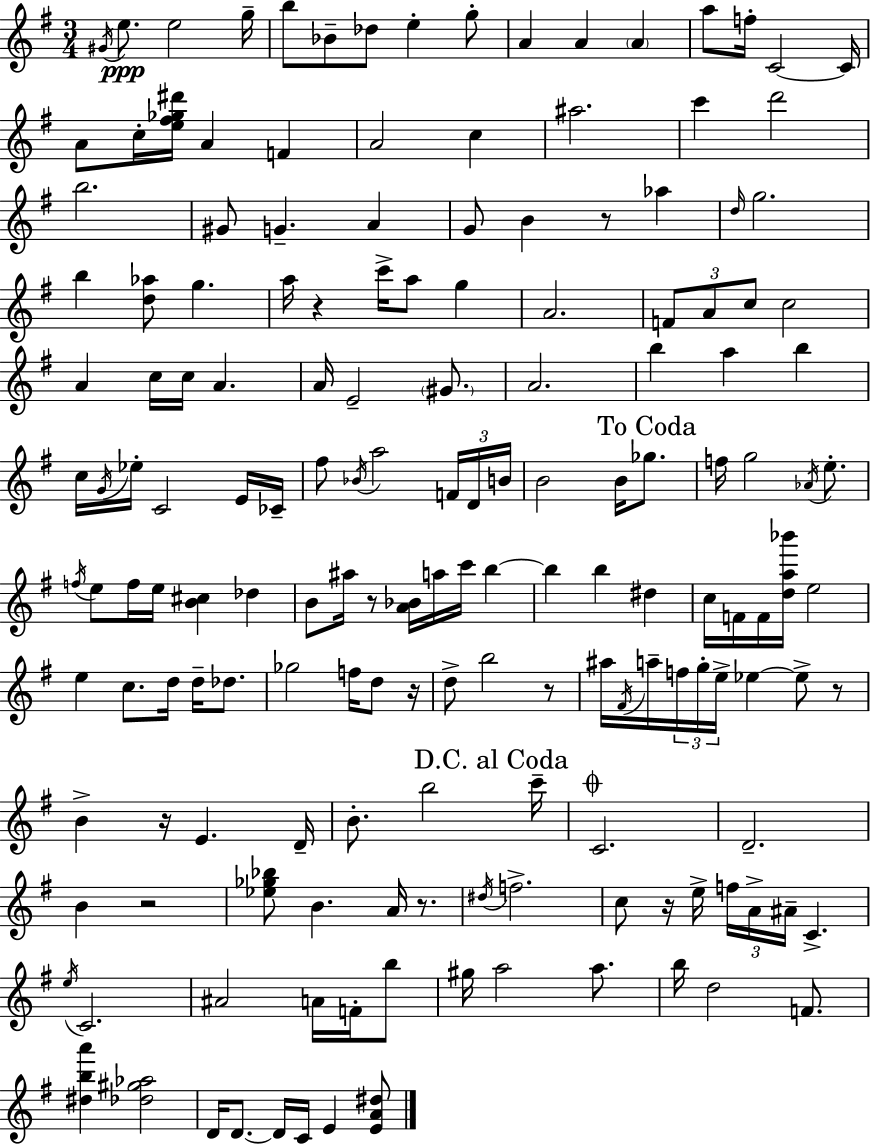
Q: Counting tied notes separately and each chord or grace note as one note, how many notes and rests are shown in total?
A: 165